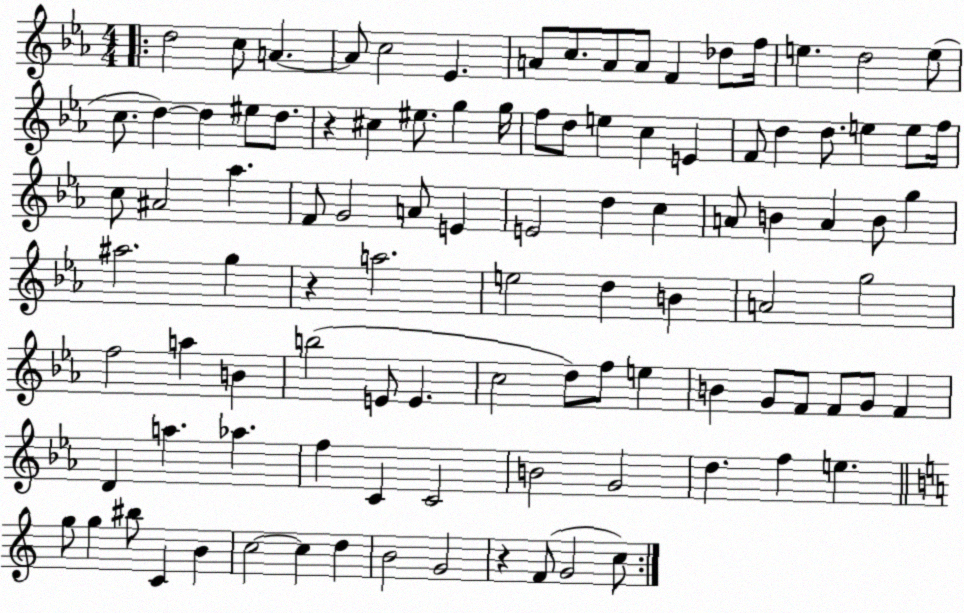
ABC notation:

X:1
T:
M:4/4
L:1/8
K:Eb
|: d4 c =A3- | =A c4 E3 | =A c3/2 =A =A F2 _d f/2 | =e3 d4 (=e |
c3/2 d2-) d2 ^e d3/2 | z2 ^c2 ^e3/2 g2 g/2 | f d =e2 c2 =E2 | F d2 d3/2 =e2 =e f/2 |
c ^A4 _a3 | F G4 =A =E2 | =E4 d2 c2 | =A =B2 =A2 =B g2 |
^a6 g2 | z2 =a6 | =e4 d2 =B2 | =A4 g4 |
f4 =a2 =B2 | (=b4 =E =E3 | c4 d) f =e2 | =B2 G F F G F2 |
D2 =a3 _a3 | f2 C2 C4 | =B4 G4 | d3 f2 =e3 ||
K:C
g g2 ^b C2 =B2 | c4- c2 d2 | B4 G4 | z2 (F G4 c) :|